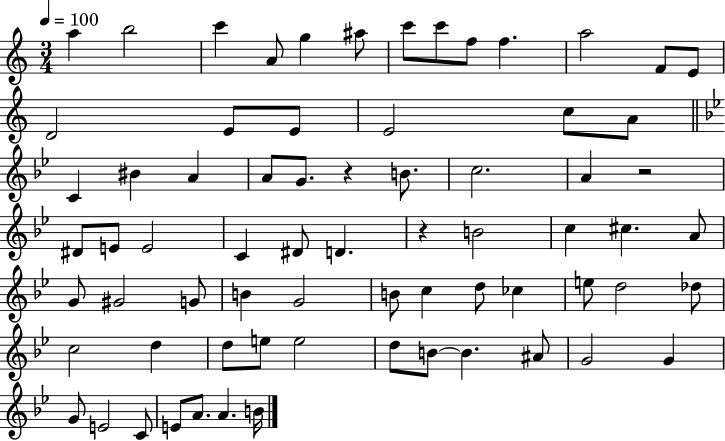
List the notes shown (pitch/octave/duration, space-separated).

A5/q B5/h C6/q A4/e G5/q A#5/e C6/e C6/e F5/e F5/q. A5/h F4/e E4/e D4/h E4/e E4/e E4/h C5/e A4/e C4/q B#4/q A4/q A4/e G4/e. R/q B4/e. C5/h. A4/q R/h D#4/e E4/e E4/h C4/q D#4/e D4/q. R/q B4/h C5/q C#5/q. A4/e G4/e G#4/h G4/e B4/q G4/h B4/e C5/q D5/e Cb5/q E5/e D5/h Db5/e C5/h D5/q D5/e E5/e E5/h D5/e B4/e B4/q. A#4/e G4/h G4/q G4/e E4/h C4/e E4/e A4/e. A4/q. B4/s